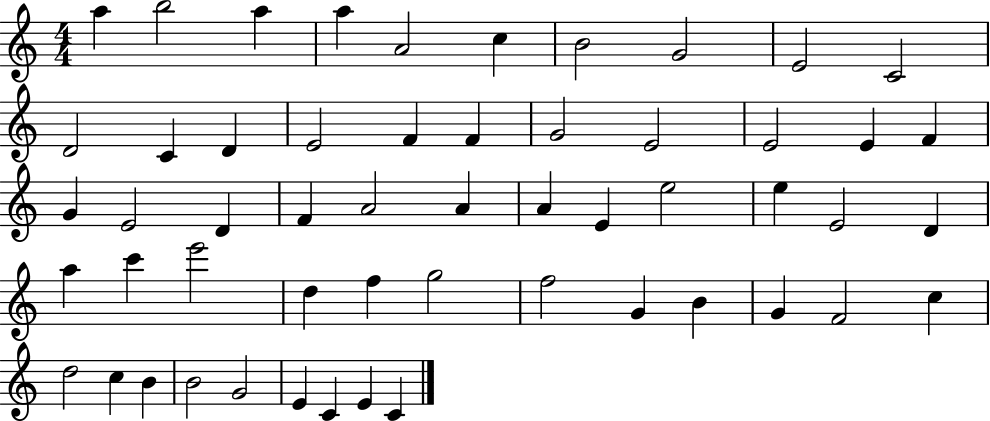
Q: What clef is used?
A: treble